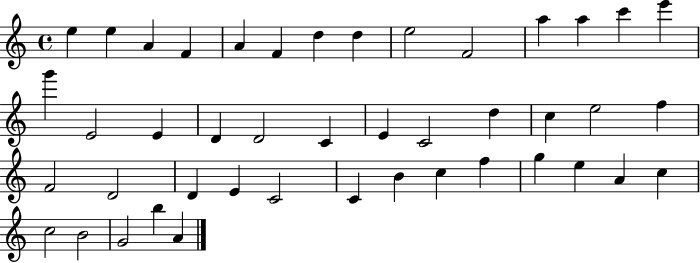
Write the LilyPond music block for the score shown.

{
  \clef treble
  \time 4/4
  \defaultTimeSignature
  \key c \major
  e''4 e''4 a'4 f'4 | a'4 f'4 d''4 d''4 | e''2 f'2 | a''4 a''4 c'''4 e'''4 | \break g'''4 e'2 e'4 | d'4 d'2 c'4 | e'4 c'2 d''4 | c''4 e''2 f''4 | \break f'2 d'2 | d'4 e'4 c'2 | c'4 b'4 c''4 f''4 | g''4 e''4 a'4 c''4 | \break c''2 b'2 | g'2 b''4 a'4 | \bar "|."
}